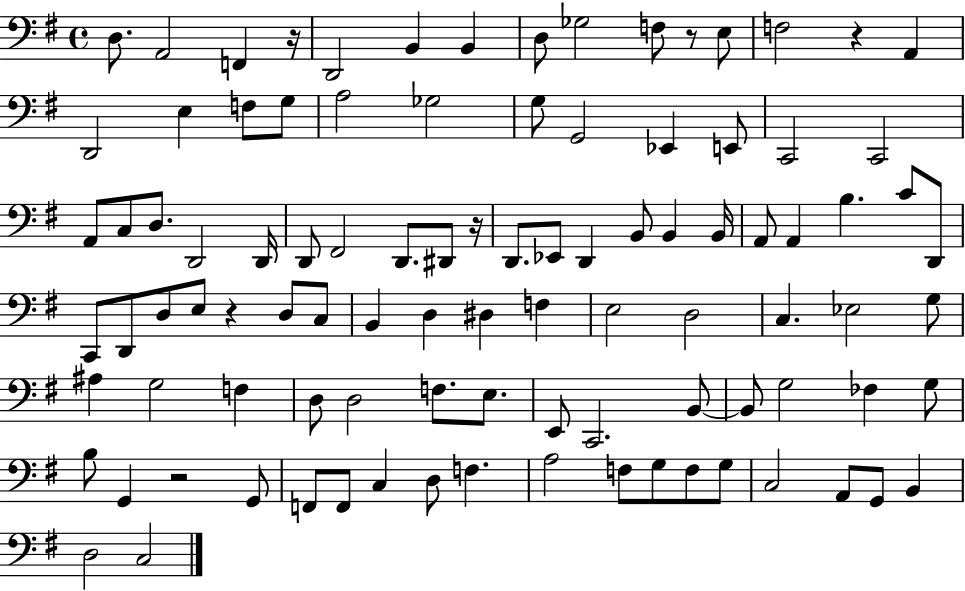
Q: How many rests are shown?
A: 6